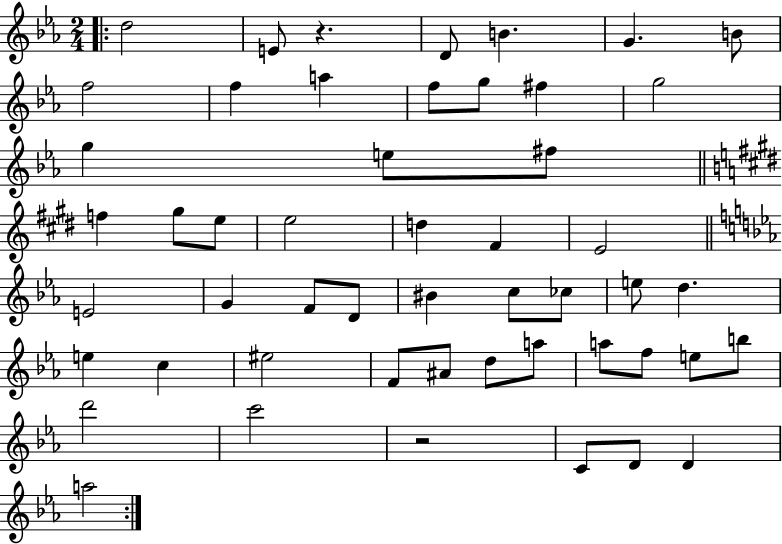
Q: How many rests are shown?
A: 2